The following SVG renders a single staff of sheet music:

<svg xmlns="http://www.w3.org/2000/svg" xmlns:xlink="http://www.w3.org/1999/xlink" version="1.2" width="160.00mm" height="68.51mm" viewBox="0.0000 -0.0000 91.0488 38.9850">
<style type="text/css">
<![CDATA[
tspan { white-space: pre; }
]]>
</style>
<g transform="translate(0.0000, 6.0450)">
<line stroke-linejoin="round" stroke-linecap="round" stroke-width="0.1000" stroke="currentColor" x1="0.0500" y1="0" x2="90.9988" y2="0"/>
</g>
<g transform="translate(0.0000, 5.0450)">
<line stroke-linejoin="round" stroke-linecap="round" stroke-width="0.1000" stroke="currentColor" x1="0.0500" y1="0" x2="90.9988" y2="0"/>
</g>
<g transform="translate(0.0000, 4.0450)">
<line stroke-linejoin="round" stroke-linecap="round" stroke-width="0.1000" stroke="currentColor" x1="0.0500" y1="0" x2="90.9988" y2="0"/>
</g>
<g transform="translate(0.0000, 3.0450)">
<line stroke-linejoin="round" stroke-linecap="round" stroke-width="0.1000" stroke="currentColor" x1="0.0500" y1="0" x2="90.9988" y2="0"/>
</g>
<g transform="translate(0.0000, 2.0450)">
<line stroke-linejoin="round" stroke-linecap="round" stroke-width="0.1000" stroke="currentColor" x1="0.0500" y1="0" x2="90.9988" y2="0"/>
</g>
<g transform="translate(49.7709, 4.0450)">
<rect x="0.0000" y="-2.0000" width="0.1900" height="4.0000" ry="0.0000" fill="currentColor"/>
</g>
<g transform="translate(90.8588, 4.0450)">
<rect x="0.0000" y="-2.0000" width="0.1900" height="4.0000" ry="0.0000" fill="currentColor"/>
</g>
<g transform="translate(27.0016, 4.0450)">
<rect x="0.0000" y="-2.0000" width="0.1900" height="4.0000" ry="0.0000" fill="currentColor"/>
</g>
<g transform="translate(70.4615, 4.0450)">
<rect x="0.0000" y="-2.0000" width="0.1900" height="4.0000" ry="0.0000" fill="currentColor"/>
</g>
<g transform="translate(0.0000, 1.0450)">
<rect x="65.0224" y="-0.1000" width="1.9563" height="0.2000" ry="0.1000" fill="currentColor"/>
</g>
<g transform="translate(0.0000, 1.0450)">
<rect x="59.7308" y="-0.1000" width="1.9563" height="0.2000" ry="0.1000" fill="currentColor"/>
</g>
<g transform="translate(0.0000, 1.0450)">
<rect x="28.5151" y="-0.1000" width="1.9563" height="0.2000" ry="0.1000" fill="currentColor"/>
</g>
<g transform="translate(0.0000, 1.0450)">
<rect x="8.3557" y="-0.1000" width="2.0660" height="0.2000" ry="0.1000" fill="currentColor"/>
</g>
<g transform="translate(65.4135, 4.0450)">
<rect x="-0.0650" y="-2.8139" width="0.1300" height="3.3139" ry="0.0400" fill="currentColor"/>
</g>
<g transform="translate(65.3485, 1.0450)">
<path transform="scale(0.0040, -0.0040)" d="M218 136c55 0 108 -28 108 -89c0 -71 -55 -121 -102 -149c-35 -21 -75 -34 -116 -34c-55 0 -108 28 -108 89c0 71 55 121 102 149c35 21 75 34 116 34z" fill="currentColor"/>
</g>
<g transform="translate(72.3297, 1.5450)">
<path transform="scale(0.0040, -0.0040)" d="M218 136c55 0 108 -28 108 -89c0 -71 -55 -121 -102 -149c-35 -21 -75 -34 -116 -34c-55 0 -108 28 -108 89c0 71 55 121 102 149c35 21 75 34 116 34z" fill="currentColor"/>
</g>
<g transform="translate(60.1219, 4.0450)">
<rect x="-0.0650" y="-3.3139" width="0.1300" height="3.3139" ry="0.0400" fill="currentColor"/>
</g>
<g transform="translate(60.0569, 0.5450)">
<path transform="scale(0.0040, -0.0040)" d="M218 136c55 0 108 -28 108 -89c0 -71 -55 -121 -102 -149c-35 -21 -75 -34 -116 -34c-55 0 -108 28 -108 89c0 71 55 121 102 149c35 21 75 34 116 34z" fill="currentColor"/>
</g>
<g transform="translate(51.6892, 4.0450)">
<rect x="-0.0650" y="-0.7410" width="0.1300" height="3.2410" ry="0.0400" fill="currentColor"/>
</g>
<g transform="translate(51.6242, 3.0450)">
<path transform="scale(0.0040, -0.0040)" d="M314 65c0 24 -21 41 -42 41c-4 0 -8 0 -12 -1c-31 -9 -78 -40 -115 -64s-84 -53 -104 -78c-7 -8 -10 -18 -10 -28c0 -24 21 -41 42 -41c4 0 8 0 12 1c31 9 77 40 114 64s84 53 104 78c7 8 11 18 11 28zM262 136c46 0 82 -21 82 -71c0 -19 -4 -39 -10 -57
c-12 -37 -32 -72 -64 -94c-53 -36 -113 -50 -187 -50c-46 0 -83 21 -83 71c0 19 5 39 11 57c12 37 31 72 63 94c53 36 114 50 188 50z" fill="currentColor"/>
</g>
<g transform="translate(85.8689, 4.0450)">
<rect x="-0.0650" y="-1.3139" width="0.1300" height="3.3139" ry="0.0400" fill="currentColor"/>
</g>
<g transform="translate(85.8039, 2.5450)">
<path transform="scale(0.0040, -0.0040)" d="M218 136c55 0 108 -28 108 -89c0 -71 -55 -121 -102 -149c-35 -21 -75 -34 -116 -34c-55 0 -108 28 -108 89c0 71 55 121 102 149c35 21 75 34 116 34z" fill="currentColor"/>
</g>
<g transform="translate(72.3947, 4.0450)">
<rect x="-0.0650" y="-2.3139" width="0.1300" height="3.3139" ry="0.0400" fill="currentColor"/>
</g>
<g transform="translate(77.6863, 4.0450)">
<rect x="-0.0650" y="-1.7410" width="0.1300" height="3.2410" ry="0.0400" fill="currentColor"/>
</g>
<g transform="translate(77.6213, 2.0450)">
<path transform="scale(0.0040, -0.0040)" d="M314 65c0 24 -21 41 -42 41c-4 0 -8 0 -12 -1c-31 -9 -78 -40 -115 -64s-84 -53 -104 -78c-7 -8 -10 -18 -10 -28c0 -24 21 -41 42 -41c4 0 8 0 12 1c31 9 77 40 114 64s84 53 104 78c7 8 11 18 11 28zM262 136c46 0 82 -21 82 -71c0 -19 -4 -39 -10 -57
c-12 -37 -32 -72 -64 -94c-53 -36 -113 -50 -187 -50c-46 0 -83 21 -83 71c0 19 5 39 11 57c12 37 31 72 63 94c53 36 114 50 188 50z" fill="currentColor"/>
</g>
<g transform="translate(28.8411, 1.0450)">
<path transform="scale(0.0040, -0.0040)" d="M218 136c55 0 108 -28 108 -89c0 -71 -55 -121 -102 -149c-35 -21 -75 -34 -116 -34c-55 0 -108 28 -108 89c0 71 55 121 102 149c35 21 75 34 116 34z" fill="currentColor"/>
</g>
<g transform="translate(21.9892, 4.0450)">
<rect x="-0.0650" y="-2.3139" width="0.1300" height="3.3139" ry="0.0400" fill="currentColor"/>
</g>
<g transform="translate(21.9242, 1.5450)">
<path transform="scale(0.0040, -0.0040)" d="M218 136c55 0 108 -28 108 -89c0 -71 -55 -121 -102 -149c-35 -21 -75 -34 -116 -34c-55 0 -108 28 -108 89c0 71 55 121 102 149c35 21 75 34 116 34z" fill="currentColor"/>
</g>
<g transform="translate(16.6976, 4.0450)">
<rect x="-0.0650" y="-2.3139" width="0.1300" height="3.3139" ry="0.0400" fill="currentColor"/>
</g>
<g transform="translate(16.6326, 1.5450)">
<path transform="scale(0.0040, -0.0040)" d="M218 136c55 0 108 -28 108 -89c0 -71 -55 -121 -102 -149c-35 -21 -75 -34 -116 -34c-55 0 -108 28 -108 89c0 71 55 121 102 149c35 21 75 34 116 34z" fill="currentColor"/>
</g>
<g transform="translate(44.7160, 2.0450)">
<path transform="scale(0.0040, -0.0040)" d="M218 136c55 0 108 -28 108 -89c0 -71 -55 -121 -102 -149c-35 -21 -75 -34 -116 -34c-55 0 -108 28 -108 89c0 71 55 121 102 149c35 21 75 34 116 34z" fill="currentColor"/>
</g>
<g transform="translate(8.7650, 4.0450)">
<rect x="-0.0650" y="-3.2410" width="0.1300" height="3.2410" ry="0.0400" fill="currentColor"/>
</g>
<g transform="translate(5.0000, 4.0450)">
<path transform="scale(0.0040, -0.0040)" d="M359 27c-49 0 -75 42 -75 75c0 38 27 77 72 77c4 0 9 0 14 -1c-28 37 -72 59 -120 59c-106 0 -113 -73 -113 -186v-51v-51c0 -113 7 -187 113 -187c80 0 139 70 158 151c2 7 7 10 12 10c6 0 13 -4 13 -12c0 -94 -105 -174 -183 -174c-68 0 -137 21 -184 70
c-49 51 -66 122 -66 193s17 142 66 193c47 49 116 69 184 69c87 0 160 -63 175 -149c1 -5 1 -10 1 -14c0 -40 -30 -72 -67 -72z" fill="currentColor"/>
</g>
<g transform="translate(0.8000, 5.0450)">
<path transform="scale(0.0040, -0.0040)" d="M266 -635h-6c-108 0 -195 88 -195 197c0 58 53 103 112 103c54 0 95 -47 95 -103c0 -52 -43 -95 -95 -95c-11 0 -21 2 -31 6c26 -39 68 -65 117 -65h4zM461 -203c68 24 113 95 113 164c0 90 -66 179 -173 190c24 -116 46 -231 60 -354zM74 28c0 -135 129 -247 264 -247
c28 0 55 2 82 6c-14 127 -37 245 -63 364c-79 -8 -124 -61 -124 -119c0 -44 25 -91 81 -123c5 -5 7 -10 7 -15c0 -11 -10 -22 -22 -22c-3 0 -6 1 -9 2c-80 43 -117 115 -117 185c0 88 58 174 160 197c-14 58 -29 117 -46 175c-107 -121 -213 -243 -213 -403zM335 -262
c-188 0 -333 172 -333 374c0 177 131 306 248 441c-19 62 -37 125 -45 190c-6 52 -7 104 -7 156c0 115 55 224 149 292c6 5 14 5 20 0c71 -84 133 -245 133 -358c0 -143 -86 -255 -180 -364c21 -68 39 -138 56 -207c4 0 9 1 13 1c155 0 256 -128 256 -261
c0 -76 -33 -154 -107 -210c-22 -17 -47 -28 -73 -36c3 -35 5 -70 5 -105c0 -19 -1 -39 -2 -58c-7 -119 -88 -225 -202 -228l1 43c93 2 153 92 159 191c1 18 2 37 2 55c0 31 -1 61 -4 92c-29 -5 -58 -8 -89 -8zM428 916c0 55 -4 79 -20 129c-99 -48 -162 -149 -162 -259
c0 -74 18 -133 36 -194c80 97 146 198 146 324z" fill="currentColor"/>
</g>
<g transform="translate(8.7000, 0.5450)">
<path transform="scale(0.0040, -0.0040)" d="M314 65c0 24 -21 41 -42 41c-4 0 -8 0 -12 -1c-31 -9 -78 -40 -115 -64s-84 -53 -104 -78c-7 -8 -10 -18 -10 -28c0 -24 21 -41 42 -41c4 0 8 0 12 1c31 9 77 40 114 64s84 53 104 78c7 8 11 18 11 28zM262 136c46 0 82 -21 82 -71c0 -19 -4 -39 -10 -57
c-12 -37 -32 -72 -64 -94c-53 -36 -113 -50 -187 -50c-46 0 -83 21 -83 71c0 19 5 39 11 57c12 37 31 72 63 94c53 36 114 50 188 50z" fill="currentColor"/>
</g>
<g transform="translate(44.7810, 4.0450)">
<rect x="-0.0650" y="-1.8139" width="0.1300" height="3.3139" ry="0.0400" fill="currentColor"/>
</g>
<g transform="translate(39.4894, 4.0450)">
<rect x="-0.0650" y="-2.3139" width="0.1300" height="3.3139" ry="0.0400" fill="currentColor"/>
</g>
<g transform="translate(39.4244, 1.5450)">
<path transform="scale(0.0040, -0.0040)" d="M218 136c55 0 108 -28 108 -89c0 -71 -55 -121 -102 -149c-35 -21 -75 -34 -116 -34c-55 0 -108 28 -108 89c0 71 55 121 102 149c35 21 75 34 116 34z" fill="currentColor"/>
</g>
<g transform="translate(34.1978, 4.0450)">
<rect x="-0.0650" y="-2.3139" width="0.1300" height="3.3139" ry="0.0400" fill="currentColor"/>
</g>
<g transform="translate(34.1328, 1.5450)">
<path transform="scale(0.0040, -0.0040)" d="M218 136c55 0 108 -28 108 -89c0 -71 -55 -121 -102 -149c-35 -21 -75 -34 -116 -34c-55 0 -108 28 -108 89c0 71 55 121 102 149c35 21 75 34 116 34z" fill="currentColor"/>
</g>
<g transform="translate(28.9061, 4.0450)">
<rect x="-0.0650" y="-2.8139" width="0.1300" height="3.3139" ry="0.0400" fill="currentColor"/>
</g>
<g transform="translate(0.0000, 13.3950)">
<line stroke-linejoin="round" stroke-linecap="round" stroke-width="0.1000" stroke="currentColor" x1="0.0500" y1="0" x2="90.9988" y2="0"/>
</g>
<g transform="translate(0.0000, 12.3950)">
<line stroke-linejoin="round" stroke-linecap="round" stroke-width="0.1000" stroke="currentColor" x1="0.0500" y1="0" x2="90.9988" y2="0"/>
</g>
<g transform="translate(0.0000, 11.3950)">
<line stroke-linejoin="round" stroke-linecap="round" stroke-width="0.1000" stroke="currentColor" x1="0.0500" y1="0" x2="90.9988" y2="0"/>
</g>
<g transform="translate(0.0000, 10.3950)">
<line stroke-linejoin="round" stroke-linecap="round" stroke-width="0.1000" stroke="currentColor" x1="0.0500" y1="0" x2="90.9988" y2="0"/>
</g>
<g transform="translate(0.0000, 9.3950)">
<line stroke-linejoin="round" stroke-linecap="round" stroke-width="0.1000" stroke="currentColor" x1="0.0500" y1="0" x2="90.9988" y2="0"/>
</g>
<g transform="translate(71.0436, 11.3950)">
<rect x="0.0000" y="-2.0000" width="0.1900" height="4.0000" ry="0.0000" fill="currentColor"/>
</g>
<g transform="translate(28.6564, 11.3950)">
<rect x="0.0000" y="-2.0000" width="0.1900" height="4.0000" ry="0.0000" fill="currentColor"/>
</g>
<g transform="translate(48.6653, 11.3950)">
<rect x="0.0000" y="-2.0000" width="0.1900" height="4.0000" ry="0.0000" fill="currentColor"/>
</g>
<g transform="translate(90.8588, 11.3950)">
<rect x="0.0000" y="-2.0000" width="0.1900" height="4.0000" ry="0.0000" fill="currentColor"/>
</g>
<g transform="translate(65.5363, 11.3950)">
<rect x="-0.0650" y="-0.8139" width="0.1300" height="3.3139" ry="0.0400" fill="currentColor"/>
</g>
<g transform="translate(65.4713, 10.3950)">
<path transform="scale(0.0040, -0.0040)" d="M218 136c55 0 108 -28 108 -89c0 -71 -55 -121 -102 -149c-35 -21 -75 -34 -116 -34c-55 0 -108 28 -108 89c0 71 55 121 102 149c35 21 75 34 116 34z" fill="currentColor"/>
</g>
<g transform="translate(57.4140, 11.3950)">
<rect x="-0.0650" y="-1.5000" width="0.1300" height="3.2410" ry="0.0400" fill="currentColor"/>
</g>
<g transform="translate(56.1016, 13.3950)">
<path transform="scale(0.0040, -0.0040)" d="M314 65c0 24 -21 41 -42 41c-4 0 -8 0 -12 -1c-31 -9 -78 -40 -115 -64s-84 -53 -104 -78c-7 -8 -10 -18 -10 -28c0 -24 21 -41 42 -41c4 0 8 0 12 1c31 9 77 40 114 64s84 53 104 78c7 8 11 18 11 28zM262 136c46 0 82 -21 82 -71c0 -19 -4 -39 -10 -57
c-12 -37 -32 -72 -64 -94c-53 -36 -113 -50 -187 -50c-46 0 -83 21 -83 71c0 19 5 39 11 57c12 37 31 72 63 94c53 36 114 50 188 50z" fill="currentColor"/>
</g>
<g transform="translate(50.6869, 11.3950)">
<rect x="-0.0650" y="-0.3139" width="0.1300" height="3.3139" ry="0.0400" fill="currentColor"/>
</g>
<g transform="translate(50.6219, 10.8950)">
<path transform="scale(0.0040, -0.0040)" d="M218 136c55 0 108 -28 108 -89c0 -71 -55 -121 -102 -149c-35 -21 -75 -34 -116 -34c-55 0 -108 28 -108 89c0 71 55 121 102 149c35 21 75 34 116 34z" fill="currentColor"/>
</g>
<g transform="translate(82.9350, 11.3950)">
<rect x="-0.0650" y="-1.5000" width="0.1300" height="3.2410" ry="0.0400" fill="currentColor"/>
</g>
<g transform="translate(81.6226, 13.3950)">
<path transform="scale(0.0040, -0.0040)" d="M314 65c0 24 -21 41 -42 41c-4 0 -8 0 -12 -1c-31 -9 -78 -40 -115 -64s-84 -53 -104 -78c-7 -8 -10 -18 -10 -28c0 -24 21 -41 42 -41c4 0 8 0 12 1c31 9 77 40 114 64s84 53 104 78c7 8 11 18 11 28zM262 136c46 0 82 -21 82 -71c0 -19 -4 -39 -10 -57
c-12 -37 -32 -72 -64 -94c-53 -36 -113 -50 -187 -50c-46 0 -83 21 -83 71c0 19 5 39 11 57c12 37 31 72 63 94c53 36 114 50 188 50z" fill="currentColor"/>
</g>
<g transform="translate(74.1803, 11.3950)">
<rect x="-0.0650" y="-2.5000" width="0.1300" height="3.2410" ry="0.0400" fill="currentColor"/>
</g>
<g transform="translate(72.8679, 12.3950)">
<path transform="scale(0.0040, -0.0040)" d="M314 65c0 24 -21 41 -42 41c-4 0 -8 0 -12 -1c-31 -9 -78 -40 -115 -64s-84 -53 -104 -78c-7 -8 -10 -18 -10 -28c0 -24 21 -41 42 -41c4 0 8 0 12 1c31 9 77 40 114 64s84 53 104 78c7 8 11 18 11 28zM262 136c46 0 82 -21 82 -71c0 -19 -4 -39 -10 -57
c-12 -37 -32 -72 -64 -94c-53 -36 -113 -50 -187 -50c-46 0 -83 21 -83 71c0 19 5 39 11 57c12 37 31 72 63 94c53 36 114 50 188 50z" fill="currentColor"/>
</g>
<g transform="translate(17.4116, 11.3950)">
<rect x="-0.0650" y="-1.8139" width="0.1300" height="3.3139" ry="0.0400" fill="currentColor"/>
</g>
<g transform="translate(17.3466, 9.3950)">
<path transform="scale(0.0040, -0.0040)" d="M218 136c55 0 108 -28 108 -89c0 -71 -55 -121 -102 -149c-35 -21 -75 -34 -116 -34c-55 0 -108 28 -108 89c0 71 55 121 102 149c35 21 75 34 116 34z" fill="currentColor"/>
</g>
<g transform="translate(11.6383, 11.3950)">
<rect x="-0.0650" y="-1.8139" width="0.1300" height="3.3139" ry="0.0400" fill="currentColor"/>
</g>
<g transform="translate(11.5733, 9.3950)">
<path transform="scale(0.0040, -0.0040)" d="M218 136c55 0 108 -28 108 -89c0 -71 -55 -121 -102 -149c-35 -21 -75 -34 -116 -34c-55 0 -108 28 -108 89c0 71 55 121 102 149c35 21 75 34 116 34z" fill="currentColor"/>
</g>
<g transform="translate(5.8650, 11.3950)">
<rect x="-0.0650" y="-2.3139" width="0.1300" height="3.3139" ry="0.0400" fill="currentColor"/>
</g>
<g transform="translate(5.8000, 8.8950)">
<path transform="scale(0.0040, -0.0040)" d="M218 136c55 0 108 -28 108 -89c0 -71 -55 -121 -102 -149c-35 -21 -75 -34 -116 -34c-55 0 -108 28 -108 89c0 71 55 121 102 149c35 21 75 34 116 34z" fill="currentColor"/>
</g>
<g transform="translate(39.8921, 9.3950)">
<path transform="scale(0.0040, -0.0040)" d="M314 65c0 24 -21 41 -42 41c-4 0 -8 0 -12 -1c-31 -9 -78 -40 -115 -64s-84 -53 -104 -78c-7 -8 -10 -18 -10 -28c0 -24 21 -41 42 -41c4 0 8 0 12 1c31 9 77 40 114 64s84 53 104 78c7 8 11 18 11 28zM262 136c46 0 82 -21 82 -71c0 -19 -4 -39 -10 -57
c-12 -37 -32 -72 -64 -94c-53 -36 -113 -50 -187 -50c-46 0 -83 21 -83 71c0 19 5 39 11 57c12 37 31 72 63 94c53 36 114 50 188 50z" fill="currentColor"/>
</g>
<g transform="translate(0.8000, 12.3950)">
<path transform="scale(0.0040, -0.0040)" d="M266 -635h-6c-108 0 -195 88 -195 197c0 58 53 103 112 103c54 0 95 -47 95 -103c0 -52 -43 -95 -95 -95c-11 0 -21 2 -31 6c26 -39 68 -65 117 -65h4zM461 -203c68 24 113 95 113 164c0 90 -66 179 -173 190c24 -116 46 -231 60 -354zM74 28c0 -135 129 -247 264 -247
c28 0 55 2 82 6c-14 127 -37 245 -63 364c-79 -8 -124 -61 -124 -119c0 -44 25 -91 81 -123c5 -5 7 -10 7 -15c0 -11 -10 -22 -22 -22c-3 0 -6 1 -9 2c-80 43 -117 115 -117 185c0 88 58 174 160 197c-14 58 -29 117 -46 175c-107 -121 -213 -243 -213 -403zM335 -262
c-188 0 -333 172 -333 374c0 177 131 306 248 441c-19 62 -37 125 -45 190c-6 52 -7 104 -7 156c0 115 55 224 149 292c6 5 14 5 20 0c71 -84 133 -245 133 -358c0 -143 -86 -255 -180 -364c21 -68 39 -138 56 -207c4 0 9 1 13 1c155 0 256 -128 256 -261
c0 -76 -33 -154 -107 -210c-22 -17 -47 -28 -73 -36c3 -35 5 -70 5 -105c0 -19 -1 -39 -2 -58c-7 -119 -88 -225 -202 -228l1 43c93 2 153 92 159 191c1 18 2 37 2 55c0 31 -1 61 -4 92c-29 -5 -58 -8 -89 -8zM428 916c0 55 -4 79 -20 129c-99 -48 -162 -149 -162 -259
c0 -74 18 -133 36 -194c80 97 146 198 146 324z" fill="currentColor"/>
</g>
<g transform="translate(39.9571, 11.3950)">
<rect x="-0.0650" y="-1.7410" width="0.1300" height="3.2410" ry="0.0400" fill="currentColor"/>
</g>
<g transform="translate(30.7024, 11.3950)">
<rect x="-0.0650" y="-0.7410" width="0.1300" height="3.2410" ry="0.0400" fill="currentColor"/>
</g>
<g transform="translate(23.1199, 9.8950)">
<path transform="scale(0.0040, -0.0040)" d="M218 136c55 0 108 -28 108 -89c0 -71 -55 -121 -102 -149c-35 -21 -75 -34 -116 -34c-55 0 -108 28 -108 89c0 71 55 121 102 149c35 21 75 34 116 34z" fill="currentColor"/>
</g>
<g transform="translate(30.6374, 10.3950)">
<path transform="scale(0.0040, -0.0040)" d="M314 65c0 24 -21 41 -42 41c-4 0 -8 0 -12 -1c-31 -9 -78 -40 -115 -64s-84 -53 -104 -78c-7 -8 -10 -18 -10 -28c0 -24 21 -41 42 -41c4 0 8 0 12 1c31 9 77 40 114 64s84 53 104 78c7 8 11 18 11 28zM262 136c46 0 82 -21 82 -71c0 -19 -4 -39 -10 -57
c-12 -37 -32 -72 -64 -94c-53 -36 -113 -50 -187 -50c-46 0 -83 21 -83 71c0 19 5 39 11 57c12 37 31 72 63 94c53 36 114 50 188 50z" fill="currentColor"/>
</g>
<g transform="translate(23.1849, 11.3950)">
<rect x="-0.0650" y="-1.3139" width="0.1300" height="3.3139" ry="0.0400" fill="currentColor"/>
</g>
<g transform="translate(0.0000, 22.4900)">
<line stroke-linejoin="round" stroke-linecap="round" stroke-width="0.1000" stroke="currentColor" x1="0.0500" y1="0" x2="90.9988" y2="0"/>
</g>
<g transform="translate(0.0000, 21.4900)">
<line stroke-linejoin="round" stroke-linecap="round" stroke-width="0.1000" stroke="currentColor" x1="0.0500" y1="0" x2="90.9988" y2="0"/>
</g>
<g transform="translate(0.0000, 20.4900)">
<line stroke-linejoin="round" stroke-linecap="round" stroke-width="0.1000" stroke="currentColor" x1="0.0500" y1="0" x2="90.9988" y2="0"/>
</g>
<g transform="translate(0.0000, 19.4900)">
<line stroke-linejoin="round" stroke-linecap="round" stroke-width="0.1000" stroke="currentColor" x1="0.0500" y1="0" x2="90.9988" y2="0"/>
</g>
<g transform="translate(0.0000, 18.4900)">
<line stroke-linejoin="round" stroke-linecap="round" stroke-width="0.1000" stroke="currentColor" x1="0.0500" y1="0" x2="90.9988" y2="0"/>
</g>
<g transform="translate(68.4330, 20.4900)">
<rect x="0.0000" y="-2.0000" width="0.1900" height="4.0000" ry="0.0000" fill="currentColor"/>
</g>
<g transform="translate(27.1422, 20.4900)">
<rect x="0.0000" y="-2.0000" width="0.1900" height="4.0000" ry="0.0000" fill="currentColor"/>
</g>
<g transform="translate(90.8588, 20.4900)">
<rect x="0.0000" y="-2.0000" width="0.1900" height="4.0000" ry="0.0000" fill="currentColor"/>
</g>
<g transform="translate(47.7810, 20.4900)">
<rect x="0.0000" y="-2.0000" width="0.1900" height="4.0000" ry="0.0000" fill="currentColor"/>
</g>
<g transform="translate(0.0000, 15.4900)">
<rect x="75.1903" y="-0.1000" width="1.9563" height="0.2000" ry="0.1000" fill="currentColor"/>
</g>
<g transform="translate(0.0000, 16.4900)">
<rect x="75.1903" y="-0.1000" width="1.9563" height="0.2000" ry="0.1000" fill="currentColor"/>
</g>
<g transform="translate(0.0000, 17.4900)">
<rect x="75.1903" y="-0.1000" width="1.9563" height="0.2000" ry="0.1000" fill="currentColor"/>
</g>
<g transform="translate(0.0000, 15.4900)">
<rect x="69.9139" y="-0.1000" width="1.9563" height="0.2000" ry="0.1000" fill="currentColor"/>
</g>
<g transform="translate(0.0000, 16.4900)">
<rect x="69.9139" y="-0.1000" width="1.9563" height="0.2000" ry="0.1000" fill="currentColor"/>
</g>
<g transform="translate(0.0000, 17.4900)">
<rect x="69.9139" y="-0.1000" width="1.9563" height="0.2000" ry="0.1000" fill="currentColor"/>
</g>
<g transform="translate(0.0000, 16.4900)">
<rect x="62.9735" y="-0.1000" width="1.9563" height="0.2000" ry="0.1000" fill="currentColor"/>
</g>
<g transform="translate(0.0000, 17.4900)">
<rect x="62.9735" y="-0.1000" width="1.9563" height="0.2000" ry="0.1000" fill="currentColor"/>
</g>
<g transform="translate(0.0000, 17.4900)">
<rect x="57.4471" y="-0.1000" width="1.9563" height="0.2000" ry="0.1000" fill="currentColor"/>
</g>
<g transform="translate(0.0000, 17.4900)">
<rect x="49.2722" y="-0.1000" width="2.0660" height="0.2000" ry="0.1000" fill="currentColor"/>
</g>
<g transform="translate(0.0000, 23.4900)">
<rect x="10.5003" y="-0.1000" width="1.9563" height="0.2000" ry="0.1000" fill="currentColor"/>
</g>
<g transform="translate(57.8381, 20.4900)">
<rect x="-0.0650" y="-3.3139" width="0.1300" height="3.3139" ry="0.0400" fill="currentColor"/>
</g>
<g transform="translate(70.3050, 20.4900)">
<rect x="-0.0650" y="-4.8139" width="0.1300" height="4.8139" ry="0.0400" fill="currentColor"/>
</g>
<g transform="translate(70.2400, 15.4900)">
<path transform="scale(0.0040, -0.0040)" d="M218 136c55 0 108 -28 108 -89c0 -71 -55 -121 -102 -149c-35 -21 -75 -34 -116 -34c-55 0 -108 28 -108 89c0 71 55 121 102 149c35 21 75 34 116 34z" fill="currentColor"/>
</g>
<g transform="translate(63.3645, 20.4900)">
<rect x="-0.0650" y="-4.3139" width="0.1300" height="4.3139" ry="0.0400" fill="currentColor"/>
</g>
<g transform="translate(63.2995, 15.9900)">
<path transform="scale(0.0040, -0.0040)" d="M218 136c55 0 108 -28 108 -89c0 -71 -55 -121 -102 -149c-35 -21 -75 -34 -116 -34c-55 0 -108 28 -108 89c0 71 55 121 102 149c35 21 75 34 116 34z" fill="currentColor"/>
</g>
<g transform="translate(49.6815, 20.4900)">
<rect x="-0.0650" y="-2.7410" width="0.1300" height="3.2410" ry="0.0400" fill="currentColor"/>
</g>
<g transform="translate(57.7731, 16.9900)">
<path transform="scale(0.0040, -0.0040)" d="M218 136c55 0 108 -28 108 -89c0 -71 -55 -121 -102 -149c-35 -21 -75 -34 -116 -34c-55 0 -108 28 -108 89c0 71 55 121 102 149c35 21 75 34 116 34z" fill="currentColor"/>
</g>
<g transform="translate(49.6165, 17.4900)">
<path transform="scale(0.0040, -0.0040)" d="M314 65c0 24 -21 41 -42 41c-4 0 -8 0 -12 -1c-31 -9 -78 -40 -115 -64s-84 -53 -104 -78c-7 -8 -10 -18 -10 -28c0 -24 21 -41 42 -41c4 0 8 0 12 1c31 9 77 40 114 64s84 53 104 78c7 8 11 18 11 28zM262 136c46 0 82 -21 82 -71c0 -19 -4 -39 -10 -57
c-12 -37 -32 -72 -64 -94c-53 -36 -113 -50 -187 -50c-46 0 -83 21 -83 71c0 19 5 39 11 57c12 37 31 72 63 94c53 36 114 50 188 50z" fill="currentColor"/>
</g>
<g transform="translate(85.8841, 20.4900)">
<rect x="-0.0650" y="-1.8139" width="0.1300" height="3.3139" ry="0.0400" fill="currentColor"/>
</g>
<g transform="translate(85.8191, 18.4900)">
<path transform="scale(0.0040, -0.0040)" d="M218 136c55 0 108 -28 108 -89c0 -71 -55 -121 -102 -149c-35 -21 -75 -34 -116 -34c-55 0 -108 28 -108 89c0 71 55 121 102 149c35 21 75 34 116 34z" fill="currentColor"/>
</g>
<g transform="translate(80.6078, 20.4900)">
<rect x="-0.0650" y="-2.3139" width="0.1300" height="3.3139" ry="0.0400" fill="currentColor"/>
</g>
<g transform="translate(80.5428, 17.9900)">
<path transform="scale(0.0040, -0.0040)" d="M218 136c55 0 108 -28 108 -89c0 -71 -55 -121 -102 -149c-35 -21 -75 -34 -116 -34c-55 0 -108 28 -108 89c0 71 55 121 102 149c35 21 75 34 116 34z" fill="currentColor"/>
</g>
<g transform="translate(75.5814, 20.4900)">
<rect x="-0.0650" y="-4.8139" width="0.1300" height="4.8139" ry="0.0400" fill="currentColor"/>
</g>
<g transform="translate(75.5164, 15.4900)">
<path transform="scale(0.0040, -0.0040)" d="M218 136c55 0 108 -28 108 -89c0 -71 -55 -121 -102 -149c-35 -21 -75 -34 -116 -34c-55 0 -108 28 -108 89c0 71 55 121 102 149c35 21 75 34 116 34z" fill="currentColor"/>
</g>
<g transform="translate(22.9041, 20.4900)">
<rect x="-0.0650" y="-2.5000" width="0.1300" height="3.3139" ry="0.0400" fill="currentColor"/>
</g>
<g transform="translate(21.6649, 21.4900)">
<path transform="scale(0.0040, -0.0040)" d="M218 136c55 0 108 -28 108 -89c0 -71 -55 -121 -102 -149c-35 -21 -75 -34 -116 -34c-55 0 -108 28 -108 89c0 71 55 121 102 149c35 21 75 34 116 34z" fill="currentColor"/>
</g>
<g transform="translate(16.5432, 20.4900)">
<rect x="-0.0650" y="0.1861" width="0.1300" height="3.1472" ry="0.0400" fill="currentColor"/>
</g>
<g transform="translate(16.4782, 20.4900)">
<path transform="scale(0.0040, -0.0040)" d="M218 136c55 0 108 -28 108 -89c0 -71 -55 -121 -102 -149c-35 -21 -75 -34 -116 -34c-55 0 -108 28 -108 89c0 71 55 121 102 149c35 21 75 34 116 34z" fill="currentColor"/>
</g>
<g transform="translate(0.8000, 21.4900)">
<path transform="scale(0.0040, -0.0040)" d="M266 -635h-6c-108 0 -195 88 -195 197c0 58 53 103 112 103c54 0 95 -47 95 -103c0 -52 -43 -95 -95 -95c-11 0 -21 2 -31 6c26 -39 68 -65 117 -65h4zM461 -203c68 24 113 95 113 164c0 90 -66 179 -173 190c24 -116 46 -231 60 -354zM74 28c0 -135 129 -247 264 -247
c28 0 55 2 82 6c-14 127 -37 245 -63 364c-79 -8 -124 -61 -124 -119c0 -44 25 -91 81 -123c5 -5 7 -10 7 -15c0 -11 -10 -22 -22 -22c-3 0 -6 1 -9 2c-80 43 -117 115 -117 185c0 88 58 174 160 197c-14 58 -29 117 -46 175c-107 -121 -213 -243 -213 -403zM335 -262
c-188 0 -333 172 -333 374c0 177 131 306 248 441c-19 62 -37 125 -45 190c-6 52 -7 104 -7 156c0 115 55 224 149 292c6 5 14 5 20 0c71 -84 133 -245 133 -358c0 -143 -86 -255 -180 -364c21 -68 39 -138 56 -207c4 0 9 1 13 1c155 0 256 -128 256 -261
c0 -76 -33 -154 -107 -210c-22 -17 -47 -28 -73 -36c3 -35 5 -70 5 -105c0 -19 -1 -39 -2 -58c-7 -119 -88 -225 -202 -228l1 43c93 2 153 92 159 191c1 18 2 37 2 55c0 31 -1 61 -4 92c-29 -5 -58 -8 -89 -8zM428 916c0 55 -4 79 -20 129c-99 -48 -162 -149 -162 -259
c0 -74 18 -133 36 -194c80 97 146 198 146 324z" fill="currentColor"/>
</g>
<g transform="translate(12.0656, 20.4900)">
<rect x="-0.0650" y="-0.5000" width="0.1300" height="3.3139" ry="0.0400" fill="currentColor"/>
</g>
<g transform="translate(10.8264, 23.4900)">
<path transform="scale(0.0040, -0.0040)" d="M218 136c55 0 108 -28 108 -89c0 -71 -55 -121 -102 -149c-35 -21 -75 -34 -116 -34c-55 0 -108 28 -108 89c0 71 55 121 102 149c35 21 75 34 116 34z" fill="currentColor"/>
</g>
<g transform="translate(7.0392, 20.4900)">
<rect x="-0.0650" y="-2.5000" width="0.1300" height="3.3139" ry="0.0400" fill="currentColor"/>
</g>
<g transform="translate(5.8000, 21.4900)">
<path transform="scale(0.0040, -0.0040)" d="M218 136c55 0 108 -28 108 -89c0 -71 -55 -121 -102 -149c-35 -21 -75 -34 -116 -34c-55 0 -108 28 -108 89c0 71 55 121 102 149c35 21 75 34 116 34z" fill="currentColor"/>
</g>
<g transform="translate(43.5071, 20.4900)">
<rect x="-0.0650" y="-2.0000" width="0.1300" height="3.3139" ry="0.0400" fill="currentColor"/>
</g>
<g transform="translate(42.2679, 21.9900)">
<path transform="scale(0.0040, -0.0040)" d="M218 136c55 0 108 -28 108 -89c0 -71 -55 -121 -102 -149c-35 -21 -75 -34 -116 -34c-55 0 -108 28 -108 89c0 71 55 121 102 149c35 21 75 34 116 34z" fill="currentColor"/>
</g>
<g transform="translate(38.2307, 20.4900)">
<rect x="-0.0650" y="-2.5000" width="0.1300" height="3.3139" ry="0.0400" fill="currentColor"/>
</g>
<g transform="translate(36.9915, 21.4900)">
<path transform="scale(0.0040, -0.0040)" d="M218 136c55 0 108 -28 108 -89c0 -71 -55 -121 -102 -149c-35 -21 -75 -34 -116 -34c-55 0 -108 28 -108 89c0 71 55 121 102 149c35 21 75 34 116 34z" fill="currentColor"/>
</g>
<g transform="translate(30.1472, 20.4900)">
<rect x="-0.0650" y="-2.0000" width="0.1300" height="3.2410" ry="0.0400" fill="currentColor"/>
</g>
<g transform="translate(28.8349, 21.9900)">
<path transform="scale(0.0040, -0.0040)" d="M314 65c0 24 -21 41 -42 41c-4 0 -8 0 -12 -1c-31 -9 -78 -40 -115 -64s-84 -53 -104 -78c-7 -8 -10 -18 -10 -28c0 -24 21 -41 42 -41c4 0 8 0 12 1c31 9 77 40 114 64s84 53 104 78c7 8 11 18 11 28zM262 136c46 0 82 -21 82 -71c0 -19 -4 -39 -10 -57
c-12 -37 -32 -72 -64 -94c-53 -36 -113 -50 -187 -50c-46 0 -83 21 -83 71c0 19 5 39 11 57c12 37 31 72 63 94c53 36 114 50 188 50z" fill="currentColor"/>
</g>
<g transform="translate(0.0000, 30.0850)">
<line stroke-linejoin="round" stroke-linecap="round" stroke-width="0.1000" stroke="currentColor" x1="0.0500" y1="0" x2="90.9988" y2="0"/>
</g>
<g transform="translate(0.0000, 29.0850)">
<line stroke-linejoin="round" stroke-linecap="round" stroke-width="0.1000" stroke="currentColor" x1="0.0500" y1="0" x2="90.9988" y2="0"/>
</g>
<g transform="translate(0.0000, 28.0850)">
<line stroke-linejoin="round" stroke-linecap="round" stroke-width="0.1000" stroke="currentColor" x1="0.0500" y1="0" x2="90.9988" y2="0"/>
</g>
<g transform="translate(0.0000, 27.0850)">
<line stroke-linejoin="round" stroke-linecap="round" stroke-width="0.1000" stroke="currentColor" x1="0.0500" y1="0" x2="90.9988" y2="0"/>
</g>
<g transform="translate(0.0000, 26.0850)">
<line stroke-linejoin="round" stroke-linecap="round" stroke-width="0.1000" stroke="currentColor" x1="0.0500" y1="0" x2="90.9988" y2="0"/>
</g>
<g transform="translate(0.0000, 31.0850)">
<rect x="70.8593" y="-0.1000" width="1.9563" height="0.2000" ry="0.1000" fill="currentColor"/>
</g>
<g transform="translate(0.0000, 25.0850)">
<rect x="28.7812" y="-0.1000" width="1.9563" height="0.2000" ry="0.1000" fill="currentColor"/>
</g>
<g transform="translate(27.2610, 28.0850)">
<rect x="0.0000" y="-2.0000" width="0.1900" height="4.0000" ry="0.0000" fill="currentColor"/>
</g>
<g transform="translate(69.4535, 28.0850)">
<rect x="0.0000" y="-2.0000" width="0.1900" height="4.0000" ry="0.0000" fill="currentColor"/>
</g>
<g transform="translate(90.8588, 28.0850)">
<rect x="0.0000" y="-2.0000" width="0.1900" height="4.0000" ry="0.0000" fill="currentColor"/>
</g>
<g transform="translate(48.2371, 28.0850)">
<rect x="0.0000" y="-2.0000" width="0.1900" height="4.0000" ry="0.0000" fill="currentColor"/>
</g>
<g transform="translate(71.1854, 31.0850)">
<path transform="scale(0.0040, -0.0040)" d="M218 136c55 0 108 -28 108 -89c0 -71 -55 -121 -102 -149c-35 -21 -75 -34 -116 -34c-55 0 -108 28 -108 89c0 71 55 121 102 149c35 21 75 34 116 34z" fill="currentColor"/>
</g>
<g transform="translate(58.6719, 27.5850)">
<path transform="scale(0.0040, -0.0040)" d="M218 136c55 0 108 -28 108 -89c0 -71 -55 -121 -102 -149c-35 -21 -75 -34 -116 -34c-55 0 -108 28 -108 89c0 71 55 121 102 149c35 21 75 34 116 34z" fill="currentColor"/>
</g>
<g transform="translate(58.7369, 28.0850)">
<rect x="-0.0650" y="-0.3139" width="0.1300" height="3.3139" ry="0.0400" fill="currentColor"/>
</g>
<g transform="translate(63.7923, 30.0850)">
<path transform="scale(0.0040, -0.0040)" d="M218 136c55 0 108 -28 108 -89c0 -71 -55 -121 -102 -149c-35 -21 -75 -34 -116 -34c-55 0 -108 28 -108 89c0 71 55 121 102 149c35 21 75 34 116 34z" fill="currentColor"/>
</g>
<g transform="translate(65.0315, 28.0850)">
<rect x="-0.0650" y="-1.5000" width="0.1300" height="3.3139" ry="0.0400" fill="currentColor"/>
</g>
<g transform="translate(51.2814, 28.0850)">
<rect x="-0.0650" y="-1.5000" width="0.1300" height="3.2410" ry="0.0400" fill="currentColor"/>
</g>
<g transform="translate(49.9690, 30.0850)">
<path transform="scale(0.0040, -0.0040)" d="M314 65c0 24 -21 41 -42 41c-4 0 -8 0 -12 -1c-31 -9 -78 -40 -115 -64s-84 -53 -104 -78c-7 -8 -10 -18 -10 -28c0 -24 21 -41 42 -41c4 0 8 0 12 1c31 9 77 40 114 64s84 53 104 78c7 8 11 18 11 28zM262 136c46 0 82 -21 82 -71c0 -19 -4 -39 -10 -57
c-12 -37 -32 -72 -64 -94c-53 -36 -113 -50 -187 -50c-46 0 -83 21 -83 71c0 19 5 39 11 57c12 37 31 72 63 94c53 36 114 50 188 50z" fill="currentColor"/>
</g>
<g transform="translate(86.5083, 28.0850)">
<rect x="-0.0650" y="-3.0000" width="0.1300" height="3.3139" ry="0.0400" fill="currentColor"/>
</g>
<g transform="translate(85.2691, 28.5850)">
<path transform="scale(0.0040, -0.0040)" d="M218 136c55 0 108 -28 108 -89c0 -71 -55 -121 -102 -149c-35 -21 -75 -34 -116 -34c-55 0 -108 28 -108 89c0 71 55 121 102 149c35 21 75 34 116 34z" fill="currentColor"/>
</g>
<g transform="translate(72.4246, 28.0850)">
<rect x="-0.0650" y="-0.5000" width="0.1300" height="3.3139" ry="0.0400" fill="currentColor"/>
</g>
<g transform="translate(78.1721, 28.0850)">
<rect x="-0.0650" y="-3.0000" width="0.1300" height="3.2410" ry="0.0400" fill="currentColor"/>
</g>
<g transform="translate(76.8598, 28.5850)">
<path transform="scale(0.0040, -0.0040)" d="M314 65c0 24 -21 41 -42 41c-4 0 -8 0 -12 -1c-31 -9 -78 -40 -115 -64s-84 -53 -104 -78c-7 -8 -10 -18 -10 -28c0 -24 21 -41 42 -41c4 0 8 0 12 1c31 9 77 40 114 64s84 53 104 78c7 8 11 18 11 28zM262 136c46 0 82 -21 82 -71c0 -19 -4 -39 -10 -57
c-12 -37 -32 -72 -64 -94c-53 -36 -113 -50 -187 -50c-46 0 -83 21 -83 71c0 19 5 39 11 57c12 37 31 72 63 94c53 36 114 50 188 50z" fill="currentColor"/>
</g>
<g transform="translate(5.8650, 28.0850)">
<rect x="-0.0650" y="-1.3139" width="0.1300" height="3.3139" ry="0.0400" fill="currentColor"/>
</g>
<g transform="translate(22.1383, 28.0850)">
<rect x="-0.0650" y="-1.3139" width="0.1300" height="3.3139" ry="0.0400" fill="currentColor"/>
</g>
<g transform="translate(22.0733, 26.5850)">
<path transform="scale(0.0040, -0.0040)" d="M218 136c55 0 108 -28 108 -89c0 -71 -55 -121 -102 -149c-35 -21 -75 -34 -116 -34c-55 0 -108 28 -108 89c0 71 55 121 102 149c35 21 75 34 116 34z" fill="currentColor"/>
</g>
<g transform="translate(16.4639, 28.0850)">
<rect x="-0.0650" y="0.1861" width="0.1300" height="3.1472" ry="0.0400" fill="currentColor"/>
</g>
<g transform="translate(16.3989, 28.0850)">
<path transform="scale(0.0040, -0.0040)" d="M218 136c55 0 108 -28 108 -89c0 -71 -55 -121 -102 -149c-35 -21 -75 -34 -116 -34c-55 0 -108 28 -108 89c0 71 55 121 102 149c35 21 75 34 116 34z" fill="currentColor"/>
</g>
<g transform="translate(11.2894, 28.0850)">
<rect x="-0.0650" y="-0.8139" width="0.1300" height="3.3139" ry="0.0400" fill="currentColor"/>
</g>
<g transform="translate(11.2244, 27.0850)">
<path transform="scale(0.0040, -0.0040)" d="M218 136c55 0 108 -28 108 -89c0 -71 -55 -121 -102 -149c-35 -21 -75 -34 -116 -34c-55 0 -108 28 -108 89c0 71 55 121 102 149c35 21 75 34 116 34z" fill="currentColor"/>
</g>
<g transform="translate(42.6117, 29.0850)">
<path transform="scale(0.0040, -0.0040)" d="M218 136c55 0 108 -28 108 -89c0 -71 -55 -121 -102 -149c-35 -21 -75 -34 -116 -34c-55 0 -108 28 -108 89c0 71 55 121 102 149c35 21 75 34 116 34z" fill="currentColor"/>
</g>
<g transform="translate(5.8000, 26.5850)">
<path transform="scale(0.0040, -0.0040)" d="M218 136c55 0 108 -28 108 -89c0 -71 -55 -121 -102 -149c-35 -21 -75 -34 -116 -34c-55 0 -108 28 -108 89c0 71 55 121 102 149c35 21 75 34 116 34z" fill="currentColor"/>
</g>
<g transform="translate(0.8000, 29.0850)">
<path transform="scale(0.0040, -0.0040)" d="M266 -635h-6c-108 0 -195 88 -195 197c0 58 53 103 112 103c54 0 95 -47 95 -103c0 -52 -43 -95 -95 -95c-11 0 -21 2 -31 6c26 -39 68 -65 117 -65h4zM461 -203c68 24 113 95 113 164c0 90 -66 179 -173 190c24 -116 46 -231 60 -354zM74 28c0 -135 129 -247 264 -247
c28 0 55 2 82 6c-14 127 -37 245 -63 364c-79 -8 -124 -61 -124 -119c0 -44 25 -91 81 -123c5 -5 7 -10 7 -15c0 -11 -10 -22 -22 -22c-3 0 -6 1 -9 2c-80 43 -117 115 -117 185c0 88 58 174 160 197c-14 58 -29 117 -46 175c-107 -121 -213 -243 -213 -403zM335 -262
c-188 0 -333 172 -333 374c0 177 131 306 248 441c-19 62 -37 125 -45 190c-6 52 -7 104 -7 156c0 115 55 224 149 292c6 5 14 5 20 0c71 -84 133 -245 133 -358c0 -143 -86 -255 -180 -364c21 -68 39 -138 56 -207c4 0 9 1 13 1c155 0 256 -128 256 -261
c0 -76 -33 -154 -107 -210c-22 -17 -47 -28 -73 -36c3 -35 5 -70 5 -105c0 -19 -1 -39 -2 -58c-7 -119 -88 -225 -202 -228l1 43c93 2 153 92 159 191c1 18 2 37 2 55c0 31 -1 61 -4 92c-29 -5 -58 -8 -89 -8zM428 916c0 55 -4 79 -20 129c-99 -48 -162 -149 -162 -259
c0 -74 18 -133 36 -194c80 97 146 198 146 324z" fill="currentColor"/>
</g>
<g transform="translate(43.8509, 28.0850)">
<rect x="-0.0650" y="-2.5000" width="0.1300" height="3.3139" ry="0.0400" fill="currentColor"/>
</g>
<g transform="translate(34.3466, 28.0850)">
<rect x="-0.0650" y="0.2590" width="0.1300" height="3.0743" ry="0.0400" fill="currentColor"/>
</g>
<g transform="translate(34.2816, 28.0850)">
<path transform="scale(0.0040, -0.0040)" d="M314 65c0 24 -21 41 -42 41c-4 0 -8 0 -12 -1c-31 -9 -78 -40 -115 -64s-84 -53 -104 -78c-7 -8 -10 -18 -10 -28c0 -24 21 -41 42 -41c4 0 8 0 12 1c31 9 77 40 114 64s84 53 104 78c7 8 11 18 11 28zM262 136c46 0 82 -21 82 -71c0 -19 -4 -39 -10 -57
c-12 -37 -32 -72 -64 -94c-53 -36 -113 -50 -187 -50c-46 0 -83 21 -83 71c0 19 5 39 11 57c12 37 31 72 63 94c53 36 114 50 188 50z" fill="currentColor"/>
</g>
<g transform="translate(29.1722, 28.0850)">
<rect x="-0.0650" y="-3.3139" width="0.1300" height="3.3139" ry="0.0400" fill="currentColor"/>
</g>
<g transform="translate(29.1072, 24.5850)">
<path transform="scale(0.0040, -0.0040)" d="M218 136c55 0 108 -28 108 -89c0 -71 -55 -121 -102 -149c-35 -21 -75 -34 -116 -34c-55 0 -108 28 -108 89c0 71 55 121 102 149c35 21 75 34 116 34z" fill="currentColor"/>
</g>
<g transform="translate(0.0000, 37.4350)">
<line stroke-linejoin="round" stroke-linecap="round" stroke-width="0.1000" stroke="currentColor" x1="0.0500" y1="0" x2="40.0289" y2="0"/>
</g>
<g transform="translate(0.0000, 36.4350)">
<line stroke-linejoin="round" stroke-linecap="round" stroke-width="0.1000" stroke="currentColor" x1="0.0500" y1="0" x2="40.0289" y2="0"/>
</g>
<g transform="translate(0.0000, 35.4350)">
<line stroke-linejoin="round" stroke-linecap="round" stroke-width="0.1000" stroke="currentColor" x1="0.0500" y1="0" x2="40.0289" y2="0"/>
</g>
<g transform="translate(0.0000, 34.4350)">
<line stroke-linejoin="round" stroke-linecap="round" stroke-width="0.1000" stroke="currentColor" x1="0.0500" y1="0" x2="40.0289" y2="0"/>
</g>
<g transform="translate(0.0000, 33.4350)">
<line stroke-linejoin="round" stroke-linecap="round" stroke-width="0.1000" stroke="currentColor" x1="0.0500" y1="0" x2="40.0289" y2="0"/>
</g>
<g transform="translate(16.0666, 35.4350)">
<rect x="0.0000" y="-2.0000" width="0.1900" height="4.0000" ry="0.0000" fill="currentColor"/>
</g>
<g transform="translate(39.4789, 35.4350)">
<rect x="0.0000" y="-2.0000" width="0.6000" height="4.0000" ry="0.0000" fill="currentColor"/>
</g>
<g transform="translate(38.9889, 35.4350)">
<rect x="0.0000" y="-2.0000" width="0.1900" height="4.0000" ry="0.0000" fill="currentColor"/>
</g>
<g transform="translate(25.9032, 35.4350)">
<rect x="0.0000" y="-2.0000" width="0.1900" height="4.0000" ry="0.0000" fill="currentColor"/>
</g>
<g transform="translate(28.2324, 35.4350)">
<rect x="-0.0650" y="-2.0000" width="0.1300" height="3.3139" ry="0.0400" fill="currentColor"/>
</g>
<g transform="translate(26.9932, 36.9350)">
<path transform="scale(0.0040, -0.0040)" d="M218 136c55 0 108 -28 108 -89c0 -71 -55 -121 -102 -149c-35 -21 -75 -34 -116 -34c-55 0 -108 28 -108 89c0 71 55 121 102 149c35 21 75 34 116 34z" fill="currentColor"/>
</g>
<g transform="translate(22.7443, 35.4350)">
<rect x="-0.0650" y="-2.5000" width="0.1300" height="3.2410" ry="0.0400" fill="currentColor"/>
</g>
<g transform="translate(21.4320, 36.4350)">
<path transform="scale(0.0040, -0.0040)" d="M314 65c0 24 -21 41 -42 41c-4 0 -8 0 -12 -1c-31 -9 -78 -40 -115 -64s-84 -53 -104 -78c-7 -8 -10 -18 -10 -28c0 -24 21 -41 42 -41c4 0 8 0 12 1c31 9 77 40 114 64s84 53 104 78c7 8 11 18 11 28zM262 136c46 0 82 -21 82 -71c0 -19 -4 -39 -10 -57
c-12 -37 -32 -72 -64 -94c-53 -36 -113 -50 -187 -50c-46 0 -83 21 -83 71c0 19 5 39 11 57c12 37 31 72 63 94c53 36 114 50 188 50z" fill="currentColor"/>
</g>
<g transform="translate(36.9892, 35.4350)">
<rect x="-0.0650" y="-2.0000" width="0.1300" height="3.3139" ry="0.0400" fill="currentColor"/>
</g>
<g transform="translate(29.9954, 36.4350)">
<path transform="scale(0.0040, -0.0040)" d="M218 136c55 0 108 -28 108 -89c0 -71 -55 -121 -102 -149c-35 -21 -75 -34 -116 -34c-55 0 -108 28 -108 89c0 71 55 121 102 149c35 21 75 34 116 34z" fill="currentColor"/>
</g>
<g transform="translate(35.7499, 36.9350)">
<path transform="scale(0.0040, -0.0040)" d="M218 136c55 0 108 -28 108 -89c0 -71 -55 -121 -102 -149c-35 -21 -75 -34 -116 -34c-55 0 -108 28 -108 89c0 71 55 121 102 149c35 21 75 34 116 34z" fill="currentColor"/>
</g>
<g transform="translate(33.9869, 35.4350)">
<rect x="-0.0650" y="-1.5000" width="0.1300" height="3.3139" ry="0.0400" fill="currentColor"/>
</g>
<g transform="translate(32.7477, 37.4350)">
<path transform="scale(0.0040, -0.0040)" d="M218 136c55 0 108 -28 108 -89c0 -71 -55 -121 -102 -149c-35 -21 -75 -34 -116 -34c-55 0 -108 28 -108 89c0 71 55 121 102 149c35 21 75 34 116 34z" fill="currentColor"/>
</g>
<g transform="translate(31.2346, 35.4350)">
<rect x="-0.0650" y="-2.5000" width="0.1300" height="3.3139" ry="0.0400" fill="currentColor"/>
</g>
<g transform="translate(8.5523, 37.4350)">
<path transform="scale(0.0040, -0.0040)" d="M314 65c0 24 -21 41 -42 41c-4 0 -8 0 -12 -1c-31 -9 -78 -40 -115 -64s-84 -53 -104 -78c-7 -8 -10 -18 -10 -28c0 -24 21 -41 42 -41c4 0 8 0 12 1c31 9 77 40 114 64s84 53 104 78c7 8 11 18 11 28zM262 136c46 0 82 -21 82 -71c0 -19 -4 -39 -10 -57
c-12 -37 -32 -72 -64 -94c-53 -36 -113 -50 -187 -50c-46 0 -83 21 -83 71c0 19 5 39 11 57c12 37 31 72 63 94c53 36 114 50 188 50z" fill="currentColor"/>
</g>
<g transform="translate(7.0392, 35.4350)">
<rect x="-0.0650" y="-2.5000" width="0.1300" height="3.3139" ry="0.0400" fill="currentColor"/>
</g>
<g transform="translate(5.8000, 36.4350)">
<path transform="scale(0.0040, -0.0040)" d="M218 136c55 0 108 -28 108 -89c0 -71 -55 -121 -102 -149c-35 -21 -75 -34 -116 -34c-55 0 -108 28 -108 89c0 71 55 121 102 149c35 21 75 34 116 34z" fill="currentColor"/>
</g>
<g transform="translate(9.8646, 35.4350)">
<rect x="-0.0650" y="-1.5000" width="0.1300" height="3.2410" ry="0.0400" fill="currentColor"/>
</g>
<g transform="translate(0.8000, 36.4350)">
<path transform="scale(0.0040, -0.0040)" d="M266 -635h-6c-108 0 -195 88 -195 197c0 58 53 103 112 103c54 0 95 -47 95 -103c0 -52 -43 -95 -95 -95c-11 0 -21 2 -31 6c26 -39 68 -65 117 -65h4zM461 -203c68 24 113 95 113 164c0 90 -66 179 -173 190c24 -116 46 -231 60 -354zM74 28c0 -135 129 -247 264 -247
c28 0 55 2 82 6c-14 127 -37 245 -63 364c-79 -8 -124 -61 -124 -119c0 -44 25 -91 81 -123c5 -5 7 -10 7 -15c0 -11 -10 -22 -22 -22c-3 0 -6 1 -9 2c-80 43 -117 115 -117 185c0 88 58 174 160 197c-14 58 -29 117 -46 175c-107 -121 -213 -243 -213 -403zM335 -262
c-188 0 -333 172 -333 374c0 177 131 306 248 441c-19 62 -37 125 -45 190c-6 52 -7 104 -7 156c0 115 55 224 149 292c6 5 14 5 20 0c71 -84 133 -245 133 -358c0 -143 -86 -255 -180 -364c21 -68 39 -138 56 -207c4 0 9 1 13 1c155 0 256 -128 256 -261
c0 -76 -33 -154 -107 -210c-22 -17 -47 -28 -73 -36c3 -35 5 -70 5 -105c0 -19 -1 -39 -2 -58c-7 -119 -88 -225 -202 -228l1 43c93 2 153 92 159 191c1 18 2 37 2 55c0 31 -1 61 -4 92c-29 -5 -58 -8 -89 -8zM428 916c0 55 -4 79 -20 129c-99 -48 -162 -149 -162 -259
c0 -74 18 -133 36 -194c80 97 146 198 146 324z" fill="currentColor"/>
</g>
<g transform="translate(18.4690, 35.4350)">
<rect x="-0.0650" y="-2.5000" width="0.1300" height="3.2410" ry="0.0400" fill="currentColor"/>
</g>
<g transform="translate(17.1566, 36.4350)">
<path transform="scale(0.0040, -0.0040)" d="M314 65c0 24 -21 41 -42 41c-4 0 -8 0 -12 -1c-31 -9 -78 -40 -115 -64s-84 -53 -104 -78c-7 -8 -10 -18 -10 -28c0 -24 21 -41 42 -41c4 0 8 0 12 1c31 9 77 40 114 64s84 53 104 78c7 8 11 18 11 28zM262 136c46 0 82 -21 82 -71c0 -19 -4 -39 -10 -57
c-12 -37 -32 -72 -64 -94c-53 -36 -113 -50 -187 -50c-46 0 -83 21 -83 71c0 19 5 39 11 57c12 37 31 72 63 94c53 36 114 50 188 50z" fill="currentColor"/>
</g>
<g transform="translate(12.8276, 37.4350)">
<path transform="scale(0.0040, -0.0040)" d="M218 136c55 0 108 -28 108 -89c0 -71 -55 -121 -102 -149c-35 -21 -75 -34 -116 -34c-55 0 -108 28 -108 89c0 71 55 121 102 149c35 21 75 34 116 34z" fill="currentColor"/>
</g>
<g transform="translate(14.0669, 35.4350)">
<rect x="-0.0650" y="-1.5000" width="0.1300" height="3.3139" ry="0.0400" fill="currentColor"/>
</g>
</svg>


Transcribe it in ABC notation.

X:1
T:
M:C
L:1/8
K:C
b4 g2 g2 | a2 g2 g2 f2 | d4 b2 a2 | g2 f4 e2 |
g2 f2 f2 e2 | d4 f4 | c2 E4 d2 | G4 E4 |
G2 C2 B2 G2 | F4 G2 F2 | a4 b2 d'2 | e'2 e'2 g2 f2 |
e2 d2 B2 e2 | b2 B4 G2 | E4 c2 E2 | C2 A4 A2 |
G2 E4 E2 | G4 G4 | F2 G2 E2 F2 |]